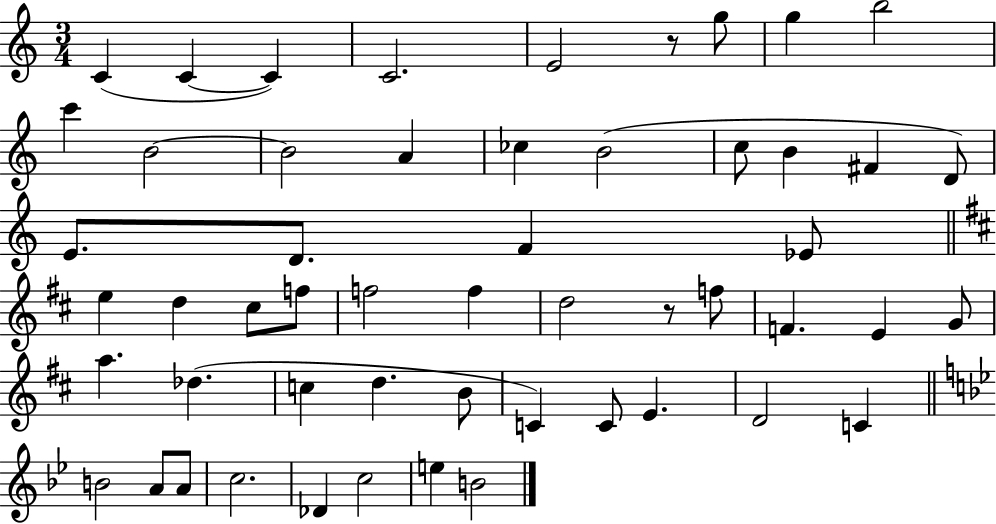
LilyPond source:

{
  \clef treble
  \numericTimeSignature
  \time 3/4
  \key c \major
  c'4( c'4~ c'4) | c'2. | e'2 r8 g''8 | g''4 b''2 | \break c'''4 b'2~ | b'2 a'4 | ces''4 b'2( | c''8 b'4 fis'4 d'8) | \break e'8. d'8. f'4 ees'8 | \bar "||" \break \key d \major e''4 d''4 cis''8 f''8 | f''2 f''4 | d''2 r8 f''8 | f'4. e'4 g'8 | \break a''4. des''4.( | c''4 d''4. b'8 | c'4) c'8 e'4. | d'2 c'4 | \break \bar "||" \break \key bes \major b'2 a'8 a'8 | c''2. | des'4 c''2 | e''4 b'2 | \break \bar "|."
}